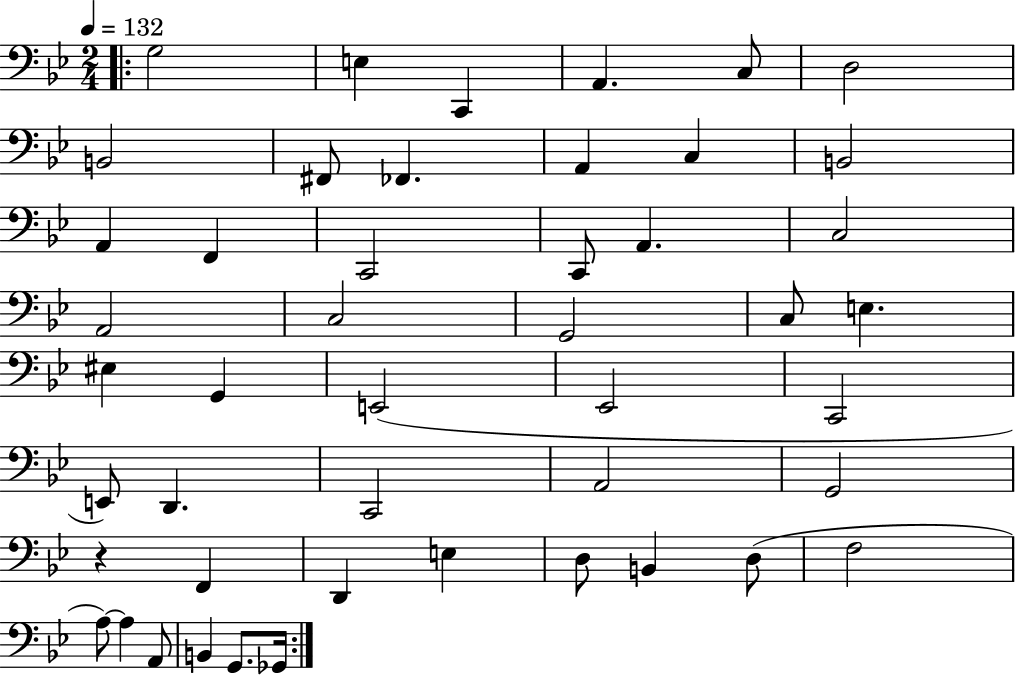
{
  \clef bass
  \numericTimeSignature
  \time 2/4
  \key bes \major
  \tempo 4 = 132
  \repeat volta 2 { \bar ".|:" g2 | e4 c,4 | a,4. c8 | d2 | \break b,2 | fis,8 fes,4. | a,4 c4 | b,2 | \break a,4 f,4 | c,2 | c,8 a,4. | c2 | \break a,2 | c2 | g,2 | c8 e4. | \break eis4 g,4 | e,2( | ees,2 | c,2 | \break e,8) d,4. | c,2 | a,2 | g,2 | \break r4 f,4 | d,4 e4 | d8 b,4 d8( | f2 | \break a8~) a4 a,8 | b,4 g,8. ges,16 | }
}